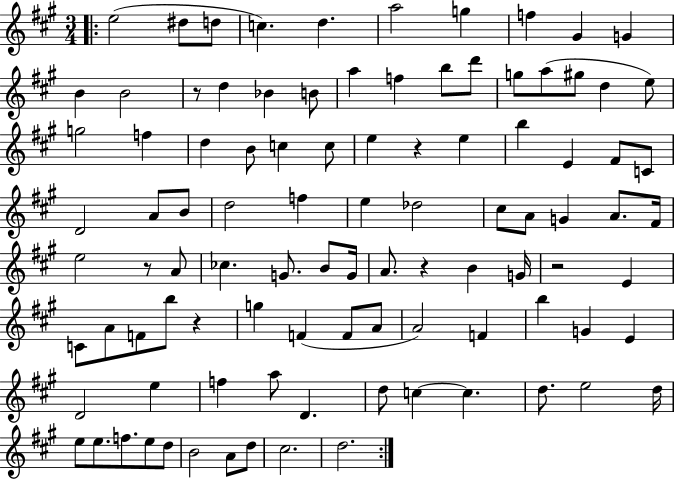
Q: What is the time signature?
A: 3/4